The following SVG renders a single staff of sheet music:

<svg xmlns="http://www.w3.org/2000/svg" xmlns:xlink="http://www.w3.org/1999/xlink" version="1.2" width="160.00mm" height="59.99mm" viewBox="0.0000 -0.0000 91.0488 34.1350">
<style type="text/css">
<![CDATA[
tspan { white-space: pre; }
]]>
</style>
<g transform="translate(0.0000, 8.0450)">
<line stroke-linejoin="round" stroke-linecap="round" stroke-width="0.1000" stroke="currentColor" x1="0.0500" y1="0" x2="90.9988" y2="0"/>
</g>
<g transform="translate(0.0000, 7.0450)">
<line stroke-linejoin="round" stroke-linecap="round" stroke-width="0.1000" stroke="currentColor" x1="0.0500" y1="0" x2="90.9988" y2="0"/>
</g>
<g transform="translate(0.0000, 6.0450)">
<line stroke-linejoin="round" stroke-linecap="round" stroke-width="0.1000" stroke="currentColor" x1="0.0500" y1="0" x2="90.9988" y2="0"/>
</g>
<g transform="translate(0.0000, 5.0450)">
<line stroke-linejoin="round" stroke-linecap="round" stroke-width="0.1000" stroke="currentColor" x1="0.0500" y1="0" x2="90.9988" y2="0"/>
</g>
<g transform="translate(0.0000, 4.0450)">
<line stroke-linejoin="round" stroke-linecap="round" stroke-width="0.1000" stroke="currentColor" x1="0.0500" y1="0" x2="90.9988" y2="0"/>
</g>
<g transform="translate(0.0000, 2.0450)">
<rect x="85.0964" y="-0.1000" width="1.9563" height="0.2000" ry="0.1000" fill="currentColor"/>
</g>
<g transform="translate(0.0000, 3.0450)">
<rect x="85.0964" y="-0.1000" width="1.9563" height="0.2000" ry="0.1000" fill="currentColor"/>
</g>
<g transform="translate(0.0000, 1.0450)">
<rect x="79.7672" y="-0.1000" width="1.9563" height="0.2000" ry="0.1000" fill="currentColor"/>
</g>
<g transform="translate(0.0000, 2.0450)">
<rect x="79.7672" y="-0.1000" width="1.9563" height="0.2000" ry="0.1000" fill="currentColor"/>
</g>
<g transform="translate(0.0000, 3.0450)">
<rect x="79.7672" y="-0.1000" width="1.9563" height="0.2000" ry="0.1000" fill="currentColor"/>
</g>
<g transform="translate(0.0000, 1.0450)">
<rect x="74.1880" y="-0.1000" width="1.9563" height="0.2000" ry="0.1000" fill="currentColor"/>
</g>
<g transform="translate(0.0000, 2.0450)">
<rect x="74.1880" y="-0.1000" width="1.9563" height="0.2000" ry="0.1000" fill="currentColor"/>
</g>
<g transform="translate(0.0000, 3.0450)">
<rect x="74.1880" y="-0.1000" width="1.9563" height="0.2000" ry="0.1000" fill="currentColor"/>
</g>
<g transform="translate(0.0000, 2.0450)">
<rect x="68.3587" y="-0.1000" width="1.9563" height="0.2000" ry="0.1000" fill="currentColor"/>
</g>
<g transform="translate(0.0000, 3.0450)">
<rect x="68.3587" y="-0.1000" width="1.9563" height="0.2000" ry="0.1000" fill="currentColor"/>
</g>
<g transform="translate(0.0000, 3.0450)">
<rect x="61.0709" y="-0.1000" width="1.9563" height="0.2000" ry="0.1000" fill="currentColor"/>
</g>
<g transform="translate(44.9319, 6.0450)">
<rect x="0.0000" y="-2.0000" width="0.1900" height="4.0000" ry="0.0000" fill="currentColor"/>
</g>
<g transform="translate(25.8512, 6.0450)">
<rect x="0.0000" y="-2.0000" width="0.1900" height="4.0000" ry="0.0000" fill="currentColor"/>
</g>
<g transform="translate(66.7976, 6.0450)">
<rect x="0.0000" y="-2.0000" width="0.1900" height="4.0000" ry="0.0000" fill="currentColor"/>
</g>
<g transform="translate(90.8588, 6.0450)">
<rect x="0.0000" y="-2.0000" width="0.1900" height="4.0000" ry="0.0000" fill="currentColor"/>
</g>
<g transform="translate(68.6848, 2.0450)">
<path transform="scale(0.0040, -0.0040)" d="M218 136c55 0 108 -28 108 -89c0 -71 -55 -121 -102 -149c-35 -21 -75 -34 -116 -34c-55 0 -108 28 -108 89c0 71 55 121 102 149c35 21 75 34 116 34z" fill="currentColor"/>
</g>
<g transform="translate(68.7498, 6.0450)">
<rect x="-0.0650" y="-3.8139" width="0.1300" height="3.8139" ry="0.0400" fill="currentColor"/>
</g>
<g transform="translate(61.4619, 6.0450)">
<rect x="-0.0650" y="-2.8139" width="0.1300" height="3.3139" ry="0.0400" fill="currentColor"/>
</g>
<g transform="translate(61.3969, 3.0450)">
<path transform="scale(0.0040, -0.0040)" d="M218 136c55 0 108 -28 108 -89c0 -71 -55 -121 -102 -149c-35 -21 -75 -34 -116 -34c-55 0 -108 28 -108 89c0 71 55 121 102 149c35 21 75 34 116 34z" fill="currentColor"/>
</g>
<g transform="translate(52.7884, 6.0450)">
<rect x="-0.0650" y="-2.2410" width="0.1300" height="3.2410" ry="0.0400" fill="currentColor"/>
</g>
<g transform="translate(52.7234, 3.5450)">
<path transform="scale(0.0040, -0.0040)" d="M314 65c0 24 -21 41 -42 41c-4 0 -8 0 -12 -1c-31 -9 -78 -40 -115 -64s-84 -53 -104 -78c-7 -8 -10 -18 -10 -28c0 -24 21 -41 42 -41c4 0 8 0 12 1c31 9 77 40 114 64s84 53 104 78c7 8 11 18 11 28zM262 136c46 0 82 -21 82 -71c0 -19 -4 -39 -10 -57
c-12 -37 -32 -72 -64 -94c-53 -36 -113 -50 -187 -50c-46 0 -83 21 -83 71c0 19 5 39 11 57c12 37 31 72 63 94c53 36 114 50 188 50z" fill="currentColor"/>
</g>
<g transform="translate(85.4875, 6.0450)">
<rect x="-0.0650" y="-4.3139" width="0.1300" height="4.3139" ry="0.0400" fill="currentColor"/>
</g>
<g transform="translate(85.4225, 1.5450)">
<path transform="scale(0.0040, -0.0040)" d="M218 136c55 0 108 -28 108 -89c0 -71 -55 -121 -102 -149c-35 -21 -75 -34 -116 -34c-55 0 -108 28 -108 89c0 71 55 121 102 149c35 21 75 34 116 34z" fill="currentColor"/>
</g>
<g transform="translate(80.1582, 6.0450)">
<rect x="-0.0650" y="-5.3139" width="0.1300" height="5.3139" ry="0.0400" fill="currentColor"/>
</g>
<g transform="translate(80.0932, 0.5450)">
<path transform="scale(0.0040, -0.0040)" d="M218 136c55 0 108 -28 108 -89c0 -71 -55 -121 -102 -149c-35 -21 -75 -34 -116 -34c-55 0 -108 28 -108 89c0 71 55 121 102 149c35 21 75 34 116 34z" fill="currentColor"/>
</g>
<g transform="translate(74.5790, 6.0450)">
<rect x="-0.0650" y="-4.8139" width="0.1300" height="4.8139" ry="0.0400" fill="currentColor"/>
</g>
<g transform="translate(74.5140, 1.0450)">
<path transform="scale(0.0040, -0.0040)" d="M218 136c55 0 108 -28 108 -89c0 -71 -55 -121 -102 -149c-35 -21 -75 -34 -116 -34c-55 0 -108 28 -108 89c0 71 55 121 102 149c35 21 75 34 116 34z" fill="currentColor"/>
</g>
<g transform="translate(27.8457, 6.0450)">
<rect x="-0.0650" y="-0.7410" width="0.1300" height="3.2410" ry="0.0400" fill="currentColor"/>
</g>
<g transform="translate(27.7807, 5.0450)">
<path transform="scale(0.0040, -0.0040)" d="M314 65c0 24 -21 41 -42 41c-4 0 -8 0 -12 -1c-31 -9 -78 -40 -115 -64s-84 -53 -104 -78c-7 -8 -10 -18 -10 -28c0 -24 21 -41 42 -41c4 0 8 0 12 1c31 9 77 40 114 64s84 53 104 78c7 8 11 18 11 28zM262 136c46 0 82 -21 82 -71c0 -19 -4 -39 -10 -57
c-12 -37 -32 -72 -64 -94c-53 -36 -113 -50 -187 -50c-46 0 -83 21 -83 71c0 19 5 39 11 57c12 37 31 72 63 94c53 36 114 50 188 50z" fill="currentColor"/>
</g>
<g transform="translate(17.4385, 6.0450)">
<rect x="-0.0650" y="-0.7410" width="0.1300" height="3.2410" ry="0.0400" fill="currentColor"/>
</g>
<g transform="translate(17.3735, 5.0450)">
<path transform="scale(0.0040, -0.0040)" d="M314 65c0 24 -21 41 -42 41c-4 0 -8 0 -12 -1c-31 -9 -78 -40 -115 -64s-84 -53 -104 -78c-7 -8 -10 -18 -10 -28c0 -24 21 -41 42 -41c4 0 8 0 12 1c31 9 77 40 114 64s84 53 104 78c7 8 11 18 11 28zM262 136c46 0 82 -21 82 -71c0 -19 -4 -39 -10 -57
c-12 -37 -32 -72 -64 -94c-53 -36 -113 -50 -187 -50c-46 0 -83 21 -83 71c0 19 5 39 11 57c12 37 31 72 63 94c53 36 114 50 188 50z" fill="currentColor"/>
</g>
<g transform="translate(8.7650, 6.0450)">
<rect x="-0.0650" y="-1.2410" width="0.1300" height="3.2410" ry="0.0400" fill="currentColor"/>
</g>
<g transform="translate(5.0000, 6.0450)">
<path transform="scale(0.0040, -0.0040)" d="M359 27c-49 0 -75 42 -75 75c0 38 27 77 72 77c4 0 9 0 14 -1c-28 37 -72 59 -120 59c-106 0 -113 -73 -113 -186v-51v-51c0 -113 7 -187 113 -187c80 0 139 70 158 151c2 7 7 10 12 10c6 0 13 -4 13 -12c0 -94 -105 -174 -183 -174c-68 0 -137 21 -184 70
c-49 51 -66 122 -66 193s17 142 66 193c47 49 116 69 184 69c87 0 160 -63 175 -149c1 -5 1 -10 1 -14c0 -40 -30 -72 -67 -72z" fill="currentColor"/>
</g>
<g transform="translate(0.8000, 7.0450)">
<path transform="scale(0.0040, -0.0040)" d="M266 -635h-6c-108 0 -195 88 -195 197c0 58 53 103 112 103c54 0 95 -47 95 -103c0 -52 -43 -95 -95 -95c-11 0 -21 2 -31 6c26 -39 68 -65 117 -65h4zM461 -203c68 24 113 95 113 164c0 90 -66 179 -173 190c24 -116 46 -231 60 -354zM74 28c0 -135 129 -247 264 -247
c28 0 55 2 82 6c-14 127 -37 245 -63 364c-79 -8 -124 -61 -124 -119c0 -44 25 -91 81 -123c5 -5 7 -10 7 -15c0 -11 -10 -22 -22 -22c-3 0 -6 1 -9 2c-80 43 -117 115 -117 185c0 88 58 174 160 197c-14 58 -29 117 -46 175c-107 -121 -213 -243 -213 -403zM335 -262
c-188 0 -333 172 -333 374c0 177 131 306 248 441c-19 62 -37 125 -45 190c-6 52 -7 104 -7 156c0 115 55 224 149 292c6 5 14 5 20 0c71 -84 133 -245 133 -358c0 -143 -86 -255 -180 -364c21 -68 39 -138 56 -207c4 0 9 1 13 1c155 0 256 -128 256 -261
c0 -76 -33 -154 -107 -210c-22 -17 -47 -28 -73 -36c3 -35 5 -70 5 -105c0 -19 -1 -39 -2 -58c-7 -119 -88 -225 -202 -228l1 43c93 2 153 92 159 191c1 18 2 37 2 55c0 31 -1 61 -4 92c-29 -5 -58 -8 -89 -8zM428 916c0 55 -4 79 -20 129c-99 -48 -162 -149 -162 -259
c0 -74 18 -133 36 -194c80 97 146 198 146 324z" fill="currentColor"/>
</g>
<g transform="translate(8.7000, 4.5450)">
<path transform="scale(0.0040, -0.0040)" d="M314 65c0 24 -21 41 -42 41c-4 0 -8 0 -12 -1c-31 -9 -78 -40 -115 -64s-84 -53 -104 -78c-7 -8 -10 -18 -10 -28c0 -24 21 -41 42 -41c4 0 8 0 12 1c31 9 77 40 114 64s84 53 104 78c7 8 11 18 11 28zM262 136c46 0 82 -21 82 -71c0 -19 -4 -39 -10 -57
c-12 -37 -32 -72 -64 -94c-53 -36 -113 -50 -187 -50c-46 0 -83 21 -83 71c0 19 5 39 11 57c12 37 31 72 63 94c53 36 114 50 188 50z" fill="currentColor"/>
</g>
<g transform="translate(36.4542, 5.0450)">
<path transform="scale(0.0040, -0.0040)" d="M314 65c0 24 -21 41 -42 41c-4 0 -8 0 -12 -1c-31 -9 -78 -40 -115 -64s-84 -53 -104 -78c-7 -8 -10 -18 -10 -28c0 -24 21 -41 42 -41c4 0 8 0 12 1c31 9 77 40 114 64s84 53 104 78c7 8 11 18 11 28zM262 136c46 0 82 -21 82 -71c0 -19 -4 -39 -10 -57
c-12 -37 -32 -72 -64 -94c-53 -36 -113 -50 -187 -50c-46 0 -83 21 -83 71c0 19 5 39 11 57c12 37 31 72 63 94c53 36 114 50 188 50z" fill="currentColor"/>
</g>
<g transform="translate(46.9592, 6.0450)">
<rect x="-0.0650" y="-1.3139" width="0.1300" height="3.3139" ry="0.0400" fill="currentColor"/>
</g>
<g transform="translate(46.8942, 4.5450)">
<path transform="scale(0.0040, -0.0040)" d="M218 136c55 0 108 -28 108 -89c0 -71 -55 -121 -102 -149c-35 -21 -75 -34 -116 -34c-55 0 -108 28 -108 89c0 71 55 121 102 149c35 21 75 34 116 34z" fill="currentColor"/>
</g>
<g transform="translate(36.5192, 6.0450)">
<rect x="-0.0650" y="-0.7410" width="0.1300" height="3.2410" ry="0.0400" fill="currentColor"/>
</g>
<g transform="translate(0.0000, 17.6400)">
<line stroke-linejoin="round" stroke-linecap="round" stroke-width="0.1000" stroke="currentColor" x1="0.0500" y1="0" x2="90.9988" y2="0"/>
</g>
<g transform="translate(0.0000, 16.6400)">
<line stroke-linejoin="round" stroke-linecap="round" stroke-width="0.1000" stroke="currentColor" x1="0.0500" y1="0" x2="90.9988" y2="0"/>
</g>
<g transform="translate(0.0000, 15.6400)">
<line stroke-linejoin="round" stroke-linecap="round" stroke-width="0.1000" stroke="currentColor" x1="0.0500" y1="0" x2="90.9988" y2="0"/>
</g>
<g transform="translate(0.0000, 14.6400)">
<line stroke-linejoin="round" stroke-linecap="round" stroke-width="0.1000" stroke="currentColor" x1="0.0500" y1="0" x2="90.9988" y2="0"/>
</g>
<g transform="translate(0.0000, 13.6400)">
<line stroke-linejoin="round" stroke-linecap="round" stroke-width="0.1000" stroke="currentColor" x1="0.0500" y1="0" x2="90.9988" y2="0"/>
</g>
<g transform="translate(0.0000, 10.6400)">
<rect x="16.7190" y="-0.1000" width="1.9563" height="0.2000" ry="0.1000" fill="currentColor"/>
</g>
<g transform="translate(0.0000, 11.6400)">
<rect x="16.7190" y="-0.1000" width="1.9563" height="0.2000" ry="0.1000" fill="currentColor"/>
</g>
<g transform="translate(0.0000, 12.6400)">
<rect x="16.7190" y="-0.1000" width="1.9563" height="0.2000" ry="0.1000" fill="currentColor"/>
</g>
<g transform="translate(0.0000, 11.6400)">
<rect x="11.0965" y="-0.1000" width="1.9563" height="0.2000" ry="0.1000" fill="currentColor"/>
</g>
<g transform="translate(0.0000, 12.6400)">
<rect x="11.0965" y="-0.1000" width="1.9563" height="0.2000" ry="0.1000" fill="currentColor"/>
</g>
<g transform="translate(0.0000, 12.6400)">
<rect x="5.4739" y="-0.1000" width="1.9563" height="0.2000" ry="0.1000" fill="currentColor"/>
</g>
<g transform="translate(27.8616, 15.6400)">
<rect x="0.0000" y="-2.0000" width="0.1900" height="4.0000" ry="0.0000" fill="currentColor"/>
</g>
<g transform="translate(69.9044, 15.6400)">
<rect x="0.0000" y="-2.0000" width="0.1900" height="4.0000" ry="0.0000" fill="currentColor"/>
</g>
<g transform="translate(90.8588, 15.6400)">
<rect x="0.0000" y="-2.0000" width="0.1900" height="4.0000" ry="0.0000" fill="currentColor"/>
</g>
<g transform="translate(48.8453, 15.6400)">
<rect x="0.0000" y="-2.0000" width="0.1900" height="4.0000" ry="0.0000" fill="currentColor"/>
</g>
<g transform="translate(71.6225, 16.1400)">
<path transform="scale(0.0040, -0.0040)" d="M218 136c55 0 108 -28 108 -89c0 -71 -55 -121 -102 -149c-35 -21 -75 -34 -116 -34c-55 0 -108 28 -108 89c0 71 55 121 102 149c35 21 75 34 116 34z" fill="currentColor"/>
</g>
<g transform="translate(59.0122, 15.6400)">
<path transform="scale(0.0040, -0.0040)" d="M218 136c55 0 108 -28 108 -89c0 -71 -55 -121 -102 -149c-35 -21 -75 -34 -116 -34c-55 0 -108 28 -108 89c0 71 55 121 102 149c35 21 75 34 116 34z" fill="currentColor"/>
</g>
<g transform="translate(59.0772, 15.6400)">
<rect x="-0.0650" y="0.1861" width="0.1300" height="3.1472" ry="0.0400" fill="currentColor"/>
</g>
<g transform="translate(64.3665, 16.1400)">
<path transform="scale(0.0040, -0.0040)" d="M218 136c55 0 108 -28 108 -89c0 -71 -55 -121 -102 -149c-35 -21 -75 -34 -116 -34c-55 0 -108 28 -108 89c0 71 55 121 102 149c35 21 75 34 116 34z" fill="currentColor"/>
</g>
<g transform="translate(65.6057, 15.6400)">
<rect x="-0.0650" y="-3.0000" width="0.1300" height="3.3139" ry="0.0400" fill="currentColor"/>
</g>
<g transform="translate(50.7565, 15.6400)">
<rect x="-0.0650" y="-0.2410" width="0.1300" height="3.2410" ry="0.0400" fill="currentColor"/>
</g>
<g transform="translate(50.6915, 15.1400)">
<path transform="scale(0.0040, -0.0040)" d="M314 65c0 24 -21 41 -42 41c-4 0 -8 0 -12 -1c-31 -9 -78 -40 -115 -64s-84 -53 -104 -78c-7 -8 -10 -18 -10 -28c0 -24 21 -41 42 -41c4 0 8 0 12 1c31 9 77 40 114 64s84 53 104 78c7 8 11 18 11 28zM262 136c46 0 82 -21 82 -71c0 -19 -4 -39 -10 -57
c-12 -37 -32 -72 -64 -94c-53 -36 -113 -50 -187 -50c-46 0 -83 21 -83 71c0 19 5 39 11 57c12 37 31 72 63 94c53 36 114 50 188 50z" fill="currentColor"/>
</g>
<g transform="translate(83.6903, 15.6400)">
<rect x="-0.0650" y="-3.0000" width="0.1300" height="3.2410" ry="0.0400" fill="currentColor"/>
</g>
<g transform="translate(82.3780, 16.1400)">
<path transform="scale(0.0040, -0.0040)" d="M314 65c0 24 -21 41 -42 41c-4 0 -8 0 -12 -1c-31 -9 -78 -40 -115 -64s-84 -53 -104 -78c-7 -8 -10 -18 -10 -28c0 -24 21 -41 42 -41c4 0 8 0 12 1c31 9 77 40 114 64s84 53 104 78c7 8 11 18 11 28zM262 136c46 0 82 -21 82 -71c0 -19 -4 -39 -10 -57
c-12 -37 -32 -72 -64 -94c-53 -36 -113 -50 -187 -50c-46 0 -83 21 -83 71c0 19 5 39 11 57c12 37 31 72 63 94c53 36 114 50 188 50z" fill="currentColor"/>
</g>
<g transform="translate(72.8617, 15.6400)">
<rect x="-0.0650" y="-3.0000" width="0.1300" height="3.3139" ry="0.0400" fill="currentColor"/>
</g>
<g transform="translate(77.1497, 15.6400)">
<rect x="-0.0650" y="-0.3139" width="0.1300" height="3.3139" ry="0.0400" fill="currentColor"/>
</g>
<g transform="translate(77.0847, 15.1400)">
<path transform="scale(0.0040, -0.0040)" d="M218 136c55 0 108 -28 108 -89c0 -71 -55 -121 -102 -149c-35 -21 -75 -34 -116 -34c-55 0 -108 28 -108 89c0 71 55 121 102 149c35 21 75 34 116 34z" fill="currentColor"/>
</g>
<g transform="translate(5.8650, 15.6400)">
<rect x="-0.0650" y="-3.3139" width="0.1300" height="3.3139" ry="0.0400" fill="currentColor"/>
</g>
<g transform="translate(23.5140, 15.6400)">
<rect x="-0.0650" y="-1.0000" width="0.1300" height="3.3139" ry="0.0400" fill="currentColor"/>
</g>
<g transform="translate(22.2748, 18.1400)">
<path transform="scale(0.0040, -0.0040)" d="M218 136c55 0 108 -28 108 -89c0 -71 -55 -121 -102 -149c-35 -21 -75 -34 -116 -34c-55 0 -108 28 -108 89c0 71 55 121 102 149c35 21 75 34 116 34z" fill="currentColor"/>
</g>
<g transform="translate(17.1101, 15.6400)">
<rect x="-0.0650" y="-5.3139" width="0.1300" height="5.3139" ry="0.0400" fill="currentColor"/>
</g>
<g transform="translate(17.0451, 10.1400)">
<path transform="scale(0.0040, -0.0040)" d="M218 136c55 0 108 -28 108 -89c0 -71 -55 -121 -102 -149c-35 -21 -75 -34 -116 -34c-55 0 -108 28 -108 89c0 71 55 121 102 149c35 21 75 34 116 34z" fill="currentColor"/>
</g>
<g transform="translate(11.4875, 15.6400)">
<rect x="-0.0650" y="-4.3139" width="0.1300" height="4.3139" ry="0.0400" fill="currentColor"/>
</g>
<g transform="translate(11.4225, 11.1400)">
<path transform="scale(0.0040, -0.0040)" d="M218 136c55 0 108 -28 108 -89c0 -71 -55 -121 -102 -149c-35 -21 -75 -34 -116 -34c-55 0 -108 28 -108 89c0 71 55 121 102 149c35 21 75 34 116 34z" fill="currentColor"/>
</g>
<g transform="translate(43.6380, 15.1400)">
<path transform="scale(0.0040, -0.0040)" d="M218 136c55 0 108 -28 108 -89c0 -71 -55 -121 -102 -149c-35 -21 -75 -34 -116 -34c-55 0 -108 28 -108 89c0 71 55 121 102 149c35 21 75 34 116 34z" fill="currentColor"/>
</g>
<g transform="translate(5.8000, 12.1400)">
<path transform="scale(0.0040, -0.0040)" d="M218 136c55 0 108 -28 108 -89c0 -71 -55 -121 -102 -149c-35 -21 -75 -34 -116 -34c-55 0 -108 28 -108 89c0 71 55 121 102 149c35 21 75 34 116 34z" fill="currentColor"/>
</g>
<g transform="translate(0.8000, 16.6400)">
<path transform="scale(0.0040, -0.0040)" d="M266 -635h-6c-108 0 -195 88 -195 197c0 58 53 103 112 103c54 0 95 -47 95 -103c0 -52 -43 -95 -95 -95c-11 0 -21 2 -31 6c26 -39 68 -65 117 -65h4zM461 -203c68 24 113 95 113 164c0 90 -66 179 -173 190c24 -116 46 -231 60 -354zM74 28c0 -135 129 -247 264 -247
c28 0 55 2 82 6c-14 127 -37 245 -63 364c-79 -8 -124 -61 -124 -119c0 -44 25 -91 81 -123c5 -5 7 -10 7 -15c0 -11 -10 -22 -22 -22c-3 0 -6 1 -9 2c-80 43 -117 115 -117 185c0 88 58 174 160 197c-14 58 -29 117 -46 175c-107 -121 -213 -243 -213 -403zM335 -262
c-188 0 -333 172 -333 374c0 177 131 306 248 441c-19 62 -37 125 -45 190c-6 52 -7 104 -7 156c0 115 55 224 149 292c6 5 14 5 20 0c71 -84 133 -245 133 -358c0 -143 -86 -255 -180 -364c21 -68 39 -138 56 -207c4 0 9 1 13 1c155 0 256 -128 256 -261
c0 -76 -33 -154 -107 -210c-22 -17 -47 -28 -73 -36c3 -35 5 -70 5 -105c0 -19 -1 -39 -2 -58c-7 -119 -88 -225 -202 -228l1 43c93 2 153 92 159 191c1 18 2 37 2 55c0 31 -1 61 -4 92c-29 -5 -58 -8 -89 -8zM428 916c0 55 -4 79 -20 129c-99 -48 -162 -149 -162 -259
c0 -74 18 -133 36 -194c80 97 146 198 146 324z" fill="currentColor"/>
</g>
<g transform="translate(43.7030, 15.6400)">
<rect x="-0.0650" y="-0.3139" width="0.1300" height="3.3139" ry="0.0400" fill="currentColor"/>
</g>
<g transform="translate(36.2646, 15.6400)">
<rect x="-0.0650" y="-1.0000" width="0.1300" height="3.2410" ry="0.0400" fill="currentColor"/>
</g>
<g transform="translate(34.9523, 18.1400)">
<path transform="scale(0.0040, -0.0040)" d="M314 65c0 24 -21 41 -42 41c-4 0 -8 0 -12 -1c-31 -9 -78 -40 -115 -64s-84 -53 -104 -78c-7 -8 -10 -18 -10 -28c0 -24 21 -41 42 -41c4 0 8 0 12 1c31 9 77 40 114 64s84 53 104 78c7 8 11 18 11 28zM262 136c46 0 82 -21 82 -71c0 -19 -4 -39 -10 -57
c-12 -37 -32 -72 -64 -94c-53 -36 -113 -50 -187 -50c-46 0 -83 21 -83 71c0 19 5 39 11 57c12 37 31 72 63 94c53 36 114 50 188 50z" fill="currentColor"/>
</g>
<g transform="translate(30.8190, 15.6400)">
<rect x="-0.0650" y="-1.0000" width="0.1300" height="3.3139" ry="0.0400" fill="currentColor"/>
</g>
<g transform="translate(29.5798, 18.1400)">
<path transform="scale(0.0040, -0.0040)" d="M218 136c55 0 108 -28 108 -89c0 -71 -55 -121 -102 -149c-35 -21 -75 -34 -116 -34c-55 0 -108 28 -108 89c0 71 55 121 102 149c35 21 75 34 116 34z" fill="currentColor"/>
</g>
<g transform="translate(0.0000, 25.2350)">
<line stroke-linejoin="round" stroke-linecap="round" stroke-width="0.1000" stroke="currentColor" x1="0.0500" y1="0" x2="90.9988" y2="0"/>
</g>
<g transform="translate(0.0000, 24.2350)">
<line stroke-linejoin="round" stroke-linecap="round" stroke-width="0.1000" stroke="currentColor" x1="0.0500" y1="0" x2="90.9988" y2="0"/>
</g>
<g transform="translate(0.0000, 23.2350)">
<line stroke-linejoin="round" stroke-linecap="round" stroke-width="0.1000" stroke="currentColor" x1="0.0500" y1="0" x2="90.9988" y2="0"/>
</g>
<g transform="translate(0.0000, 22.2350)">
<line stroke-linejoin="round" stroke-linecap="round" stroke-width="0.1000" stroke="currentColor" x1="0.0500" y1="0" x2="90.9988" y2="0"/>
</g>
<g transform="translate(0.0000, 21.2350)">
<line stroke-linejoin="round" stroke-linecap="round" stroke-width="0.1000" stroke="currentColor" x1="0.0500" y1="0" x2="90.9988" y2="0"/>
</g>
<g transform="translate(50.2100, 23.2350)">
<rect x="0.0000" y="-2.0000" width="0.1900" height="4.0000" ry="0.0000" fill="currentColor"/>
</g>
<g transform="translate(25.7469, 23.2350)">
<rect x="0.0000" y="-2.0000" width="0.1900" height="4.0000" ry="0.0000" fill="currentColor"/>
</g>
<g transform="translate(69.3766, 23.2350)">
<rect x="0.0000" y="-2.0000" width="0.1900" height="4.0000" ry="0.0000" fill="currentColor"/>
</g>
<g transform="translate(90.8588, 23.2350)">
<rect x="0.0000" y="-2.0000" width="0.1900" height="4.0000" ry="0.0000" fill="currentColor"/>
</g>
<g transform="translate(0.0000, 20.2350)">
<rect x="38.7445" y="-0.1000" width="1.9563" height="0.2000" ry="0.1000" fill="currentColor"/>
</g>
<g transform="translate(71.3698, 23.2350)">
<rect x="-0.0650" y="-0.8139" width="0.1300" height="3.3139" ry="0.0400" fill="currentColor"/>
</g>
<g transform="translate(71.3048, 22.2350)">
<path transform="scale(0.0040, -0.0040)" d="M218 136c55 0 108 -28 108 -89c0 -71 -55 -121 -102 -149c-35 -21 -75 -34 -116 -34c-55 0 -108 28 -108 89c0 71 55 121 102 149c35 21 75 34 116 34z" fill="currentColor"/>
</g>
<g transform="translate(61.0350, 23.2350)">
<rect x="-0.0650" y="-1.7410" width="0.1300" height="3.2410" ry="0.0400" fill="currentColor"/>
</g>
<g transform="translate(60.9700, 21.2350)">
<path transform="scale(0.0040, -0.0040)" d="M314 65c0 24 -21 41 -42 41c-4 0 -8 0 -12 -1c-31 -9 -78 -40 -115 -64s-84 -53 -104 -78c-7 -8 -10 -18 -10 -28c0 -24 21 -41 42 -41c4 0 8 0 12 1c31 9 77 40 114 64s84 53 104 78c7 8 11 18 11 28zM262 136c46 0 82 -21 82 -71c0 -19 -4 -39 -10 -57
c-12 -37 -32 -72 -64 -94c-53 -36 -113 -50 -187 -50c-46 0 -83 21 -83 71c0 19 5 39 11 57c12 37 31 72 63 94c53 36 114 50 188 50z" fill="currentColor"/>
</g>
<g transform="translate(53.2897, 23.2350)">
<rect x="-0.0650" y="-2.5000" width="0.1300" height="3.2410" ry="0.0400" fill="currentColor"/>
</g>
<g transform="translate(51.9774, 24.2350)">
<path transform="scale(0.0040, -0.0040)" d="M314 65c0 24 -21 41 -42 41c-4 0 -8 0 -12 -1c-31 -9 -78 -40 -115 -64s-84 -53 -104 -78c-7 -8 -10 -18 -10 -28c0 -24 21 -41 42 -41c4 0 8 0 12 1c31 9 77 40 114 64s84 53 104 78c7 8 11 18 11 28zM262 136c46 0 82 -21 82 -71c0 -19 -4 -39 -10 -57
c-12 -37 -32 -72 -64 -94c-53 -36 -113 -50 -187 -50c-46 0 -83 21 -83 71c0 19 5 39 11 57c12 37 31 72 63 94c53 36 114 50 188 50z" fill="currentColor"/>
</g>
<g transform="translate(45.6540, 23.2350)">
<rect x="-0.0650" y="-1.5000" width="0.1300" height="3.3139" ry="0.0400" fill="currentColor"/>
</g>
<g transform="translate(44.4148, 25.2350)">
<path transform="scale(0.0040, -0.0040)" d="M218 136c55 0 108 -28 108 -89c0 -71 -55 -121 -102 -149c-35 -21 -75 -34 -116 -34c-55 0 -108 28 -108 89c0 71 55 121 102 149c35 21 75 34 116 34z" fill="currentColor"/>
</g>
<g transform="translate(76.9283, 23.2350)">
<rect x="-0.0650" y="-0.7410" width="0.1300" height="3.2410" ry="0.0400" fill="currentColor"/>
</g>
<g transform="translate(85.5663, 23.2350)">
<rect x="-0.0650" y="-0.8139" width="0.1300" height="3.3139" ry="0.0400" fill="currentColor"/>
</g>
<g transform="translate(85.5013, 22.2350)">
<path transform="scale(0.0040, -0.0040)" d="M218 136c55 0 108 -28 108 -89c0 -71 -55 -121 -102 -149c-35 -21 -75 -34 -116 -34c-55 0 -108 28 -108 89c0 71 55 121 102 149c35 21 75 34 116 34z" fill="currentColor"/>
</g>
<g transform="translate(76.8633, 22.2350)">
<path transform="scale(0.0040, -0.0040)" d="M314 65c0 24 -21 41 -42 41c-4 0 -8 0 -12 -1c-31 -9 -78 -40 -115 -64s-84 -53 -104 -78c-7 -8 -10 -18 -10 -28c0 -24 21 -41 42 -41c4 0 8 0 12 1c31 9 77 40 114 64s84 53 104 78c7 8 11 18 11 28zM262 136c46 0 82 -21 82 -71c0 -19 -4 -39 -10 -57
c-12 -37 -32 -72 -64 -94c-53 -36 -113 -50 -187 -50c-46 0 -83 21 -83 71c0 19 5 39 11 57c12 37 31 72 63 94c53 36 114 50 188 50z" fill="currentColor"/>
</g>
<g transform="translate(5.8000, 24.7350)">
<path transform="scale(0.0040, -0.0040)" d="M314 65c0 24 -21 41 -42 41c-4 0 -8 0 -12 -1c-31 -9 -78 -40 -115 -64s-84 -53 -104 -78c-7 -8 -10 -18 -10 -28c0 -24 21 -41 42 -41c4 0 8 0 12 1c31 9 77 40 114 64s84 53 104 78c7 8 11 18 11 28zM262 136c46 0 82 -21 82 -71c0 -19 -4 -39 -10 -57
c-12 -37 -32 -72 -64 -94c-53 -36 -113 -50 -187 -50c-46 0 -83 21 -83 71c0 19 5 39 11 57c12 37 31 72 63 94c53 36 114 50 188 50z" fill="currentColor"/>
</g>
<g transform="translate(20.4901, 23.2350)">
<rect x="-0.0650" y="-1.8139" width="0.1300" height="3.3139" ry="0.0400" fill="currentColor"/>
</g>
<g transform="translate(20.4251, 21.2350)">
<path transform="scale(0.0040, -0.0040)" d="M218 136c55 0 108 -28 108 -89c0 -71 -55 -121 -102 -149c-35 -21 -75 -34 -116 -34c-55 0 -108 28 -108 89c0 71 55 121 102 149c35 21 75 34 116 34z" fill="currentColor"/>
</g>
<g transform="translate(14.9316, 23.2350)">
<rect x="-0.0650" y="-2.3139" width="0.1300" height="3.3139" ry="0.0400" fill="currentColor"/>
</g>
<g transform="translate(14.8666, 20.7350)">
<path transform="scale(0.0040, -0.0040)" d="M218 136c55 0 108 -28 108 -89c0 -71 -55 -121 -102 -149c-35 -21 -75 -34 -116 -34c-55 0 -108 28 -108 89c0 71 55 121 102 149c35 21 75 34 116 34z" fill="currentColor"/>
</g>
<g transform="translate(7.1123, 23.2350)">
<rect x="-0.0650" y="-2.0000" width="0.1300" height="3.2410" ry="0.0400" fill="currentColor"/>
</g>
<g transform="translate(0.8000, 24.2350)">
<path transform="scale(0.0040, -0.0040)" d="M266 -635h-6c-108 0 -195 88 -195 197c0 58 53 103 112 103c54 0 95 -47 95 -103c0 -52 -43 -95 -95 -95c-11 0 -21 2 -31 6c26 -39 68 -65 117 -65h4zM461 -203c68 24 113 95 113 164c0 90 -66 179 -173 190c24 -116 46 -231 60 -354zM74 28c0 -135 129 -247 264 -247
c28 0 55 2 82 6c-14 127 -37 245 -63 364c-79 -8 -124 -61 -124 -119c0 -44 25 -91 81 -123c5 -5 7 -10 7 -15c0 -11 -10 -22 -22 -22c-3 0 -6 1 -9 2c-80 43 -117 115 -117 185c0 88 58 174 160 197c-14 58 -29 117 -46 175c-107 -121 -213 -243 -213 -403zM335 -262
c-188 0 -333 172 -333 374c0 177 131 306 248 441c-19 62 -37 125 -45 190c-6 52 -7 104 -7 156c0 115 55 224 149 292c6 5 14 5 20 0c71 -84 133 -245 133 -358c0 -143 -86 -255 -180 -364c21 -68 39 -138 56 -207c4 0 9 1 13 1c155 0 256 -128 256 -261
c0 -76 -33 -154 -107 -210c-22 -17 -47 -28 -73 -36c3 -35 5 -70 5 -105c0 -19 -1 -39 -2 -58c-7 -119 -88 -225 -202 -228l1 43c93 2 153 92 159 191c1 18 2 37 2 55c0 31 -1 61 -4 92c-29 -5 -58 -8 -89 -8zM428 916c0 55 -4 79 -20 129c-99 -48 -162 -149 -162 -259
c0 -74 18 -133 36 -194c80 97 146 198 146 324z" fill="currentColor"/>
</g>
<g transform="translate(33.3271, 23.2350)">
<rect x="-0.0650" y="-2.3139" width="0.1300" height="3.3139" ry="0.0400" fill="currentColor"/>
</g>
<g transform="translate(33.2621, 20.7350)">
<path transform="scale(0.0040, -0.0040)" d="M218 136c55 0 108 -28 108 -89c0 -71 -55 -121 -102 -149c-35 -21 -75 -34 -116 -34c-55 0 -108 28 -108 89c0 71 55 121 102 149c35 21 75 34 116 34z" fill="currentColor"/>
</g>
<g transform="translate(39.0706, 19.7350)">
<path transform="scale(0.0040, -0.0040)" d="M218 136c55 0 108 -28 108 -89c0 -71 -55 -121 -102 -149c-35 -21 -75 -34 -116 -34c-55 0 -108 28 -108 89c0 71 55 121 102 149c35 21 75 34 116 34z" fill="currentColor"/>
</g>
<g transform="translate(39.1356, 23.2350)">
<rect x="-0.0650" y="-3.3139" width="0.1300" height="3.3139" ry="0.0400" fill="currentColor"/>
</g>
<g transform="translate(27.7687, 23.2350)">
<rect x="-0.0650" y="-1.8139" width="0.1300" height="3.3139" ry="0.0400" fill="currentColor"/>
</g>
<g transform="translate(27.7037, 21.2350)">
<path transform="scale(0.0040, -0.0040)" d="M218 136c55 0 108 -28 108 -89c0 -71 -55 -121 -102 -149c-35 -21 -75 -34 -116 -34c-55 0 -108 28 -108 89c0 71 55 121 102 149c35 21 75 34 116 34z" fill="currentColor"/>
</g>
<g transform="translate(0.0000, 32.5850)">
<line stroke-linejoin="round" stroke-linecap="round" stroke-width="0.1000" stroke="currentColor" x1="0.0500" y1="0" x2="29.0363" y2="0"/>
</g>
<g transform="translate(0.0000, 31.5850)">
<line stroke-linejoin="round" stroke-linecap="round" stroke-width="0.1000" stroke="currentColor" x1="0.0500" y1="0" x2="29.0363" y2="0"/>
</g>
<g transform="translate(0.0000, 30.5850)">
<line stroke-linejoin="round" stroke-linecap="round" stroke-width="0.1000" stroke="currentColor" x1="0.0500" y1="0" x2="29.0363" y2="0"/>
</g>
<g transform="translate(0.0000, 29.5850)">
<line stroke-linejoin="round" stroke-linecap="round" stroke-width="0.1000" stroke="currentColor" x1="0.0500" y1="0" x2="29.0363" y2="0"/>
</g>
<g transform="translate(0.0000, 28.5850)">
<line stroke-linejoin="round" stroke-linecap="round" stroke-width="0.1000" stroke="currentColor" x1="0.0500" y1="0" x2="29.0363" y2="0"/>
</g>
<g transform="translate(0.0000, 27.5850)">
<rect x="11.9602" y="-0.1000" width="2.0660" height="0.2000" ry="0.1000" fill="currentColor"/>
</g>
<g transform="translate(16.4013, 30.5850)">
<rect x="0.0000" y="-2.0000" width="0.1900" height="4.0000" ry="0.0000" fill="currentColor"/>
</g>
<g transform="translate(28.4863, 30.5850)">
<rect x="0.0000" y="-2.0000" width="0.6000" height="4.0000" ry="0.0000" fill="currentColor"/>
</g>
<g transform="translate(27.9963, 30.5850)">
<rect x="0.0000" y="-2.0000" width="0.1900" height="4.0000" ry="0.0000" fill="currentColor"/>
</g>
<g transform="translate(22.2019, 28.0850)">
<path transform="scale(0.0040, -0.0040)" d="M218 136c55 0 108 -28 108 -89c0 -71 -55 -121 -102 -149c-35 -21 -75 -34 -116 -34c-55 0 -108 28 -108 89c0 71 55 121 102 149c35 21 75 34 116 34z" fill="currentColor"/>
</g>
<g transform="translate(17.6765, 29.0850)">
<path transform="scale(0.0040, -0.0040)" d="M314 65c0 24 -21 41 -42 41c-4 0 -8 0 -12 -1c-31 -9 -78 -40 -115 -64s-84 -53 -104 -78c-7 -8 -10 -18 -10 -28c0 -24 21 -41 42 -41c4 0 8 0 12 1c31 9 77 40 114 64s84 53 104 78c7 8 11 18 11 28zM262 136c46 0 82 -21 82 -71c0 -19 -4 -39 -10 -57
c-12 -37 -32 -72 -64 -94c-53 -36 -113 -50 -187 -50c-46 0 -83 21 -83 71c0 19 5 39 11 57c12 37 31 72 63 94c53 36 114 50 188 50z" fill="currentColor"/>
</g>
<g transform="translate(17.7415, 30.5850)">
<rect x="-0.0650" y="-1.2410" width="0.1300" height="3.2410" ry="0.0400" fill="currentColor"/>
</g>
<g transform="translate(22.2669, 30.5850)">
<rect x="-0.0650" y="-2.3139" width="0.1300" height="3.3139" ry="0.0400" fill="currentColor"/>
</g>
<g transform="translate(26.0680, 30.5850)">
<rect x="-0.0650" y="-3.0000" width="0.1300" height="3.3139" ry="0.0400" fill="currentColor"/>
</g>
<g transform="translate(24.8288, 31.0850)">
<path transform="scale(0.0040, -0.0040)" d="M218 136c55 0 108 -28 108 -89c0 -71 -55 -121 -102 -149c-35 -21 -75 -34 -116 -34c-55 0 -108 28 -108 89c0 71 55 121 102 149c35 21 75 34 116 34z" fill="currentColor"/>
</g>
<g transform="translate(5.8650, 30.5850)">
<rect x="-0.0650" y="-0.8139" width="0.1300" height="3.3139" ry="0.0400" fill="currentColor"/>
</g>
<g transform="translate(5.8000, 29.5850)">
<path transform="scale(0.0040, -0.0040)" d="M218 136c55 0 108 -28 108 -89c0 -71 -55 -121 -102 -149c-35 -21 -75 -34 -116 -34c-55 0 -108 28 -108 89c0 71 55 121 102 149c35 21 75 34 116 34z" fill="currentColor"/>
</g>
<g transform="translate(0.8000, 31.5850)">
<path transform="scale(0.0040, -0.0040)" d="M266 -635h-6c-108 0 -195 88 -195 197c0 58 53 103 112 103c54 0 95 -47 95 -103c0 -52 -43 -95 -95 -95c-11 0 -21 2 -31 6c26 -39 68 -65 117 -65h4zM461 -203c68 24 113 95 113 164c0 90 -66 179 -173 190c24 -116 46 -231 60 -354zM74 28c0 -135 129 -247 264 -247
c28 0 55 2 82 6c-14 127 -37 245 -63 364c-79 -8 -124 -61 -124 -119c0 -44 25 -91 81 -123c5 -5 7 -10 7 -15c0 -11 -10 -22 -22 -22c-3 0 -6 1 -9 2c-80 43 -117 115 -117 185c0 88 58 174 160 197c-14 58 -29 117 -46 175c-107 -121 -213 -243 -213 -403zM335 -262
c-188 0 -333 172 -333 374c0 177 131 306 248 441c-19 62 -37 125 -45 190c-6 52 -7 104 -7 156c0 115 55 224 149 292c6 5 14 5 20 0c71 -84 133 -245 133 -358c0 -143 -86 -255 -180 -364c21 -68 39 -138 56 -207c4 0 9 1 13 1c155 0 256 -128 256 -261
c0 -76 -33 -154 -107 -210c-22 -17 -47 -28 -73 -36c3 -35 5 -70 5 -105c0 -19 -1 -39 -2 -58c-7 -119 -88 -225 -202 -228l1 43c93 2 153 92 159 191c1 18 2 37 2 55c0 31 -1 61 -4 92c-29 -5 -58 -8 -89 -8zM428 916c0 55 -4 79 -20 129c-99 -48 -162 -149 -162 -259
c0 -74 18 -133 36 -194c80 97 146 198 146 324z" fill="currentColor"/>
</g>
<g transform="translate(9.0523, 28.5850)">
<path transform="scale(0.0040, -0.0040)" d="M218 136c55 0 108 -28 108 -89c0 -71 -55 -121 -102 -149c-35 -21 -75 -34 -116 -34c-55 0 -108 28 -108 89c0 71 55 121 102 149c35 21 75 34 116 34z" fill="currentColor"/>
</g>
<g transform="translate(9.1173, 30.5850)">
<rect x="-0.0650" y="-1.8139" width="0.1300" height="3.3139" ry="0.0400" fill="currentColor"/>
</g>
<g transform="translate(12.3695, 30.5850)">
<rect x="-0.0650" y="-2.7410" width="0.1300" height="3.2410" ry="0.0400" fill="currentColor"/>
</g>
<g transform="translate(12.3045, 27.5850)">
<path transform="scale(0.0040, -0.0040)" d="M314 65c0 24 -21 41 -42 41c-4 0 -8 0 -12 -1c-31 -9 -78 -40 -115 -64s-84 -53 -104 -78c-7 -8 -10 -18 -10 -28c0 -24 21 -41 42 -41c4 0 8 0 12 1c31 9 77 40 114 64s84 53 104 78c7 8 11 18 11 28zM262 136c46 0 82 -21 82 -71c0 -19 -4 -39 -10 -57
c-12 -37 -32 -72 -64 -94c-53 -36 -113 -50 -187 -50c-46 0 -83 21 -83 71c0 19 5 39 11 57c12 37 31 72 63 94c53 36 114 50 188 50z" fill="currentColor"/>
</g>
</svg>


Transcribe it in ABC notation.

X:1
T:
M:C
L:1/8
K:C
e4 d4 | d4 d4 | e2 g4 a2 | c'2 e'2 f'2 d'2 |
b2 d'2 f'2 D2 | D2 D4 c2 | c4 B2 A2 | A2 c2 A4 |
F4 g2 f2 | f2 g2 b2 E2 | G4 f4 | d2 d4 d2 |
d2 f2 a4 | e4 g2 A2 |]